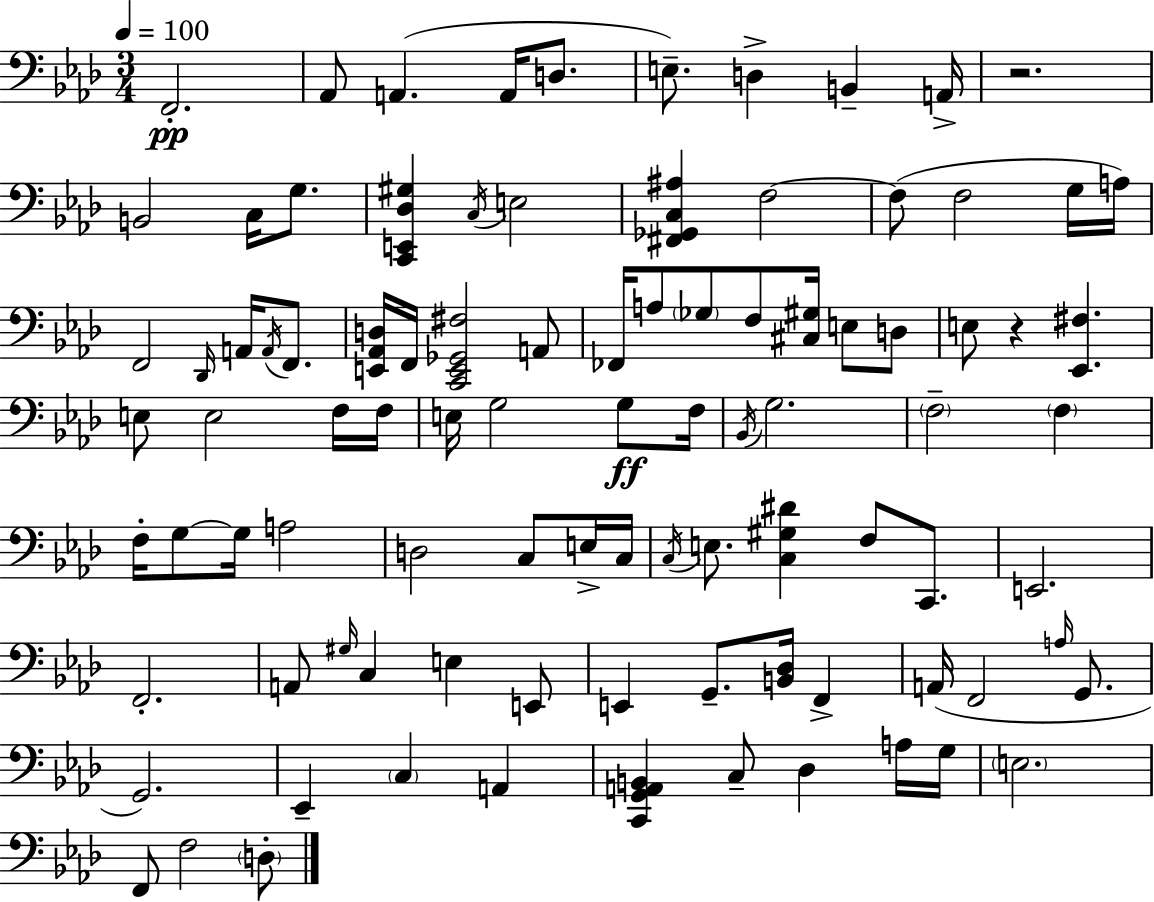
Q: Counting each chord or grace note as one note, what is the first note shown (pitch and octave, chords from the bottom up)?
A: F2